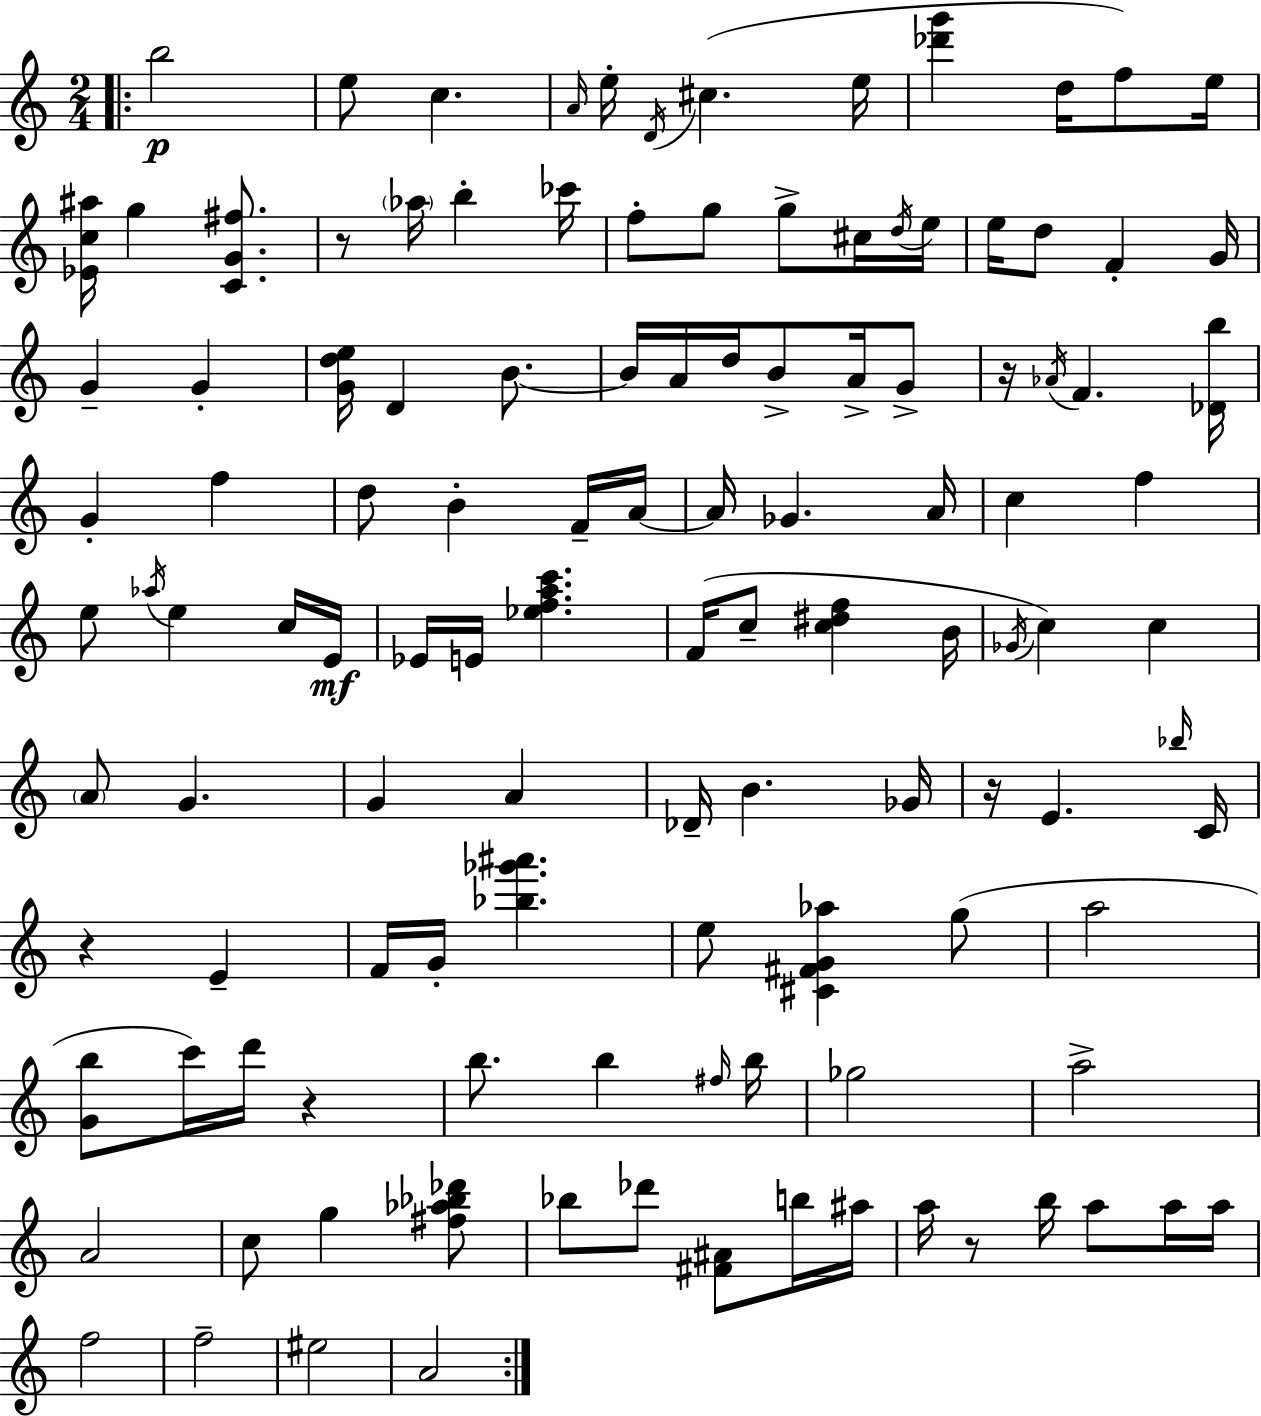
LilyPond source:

{
  \clef treble
  \numericTimeSignature
  \time 2/4
  \key c \major
  \repeat volta 2 { \bar ".|:" b''2\p | e''8 c''4. | \grace { a'16 } e''16-. \acciaccatura { d'16 }( cis''4. e''16 | <des''' g'''>4 d''16 f''8) e''16 | \break <ees' c'' ais''>16 g''4 <c' g' fis''>8. | r8 \parenthesize aes''16 b''4-. ces'''16 | f''8-. g''8 g''8-> cis''16 \acciaccatura { d''16 } e''16 | e''16 d''8 f'4-. g'16 | \break g'4-- g'4-. | <g' d'' e''>16 d'4 b'8.~ | b'16 a'16 d''16 b'8-> a'16-> g'8-> | r16 \acciaccatura { aes'16 } f'4. <des' b''>16 | \break g'4-. f''4 | d''8 b'4-. f'16-- a'16~ | a'16 ges'4. a'16 | c''4 f''4 | \break e''8 \acciaccatura { aes''16 } e''4 c''16 e'16\mf | ees'16 e'16 <ees'' f'' a'' c'''>4. | f'16( c''8-- <c'' dis'' f''>4 b'16 | \acciaccatura { ges'16 } c''4) c''4 | \break \parenthesize a'8 g'4. | g'4 a'4 | des'16-- b'4. ges'16 | r16 e'4. \grace { bes''16 } c'16 | \break r4 e'4-- | f'16 g'16-. <bes'' ges''' ais'''>4. | e''8 <cis' fis' g' aes''>4 g''8( | a''2 | \break <g' b''>8 c'''16) d'''16 r4 | b''8. b''4 \grace { fis''16 } b''16 | ges''2 | a''2-> | \break a'2 | c''8 g''4 <fis'' aes'' bes'' des'''>8 | bes''8 des'''8 <fis' ais'>8 b''16 ais''16 | a''16 r8 b''16 a''8 a''16 a''16 | \break f''2 | f''2-- | eis''2 | a'2 | \break }
}